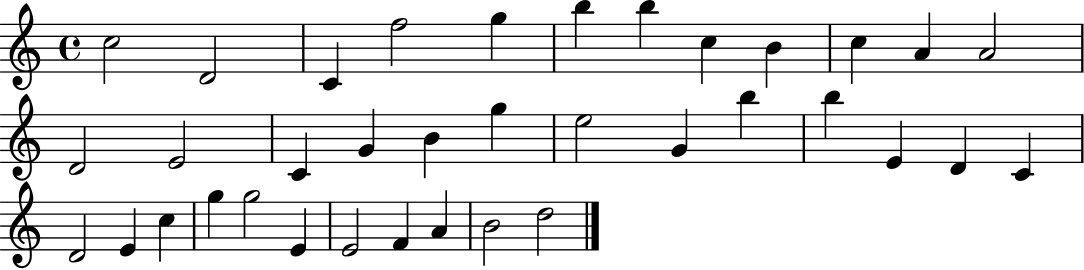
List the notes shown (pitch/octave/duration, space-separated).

C5/h D4/h C4/q F5/h G5/q B5/q B5/q C5/q B4/q C5/q A4/q A4/h D4/h E4/h C4/q G4/q B4/q G5/q E5/h G4/q B5/q B5/q E4/q D4/q C4/q D4/h E4/q C5/q G5/q G5/h E4/q E4/h F4/q A4/q B4/h D5/h